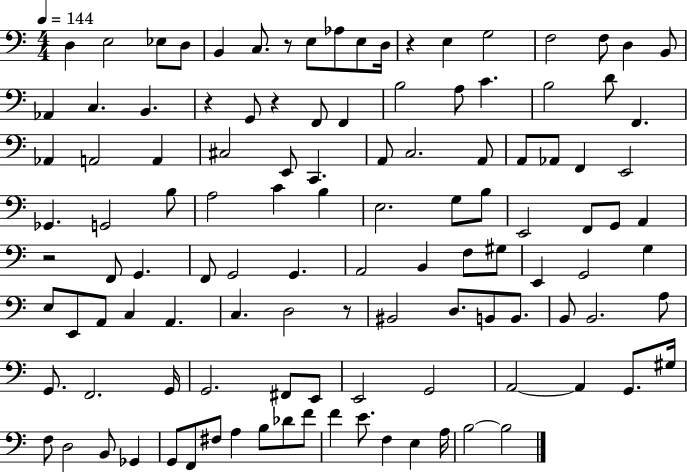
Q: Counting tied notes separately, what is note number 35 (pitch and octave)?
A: A2